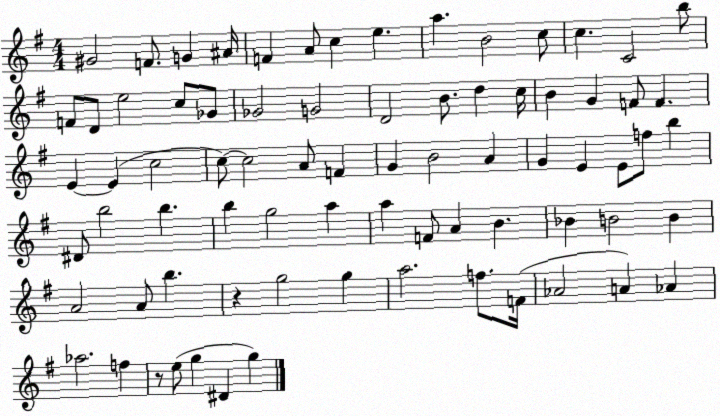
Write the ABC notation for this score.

X:1
T:
M:4/4
L:1/8
K:G
^G4 =F3/2 =G2 ^A/2 | =F2 A c2 e3 | a3 B4 c | c3 C4 b |
=F D e4 c _G | _G4 =G4 | D4 B3/2 d2 c/2 | B2 G2 =F =F3 |
E2- (E2 c4 | c-) c4 A =F2 | G2 B4 A2 | G2 E2 E =f b2 |
^D b4 b3 | b2 g4 a2 | a2 =F A2 B3 | _B2 =B4 =B2 |
A4 A b3 | z2 g4 g2 | a6 =f3/2 (=F/2 | _A4 =A2) _A2 |
_a6 =f2 | z (e g2 ^D2 g2) |]